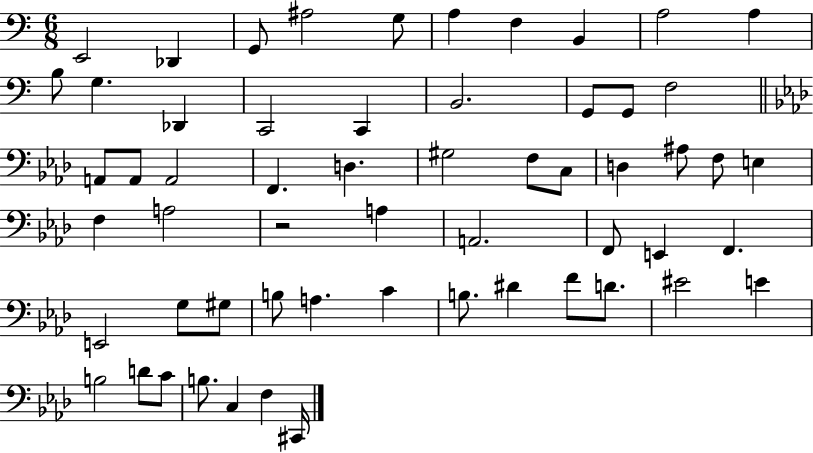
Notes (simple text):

E2/h Db2/q G2/e A#3/h G3/e A3/q F3/q B2/q A3/h A3/q B3/e G3/q. Db2/q C2/h C2/q B2/h. G2/e G2/e F3/h A2/e A2/e A2/h F2/q. D3/q. G#3/h F3/e C3/e D3/q A#3/e F3/e E3/q F3/q A3/h R/h A3/q A2/h. F2/e E2/q F2/q. E2/h G3/e G#3/e B3/e A3/q. C4/q B3/e. D#4/q F4/e D4/e. E#4/h E4/q B3/h D4/e C4/e B3/e. C3/q F3/q C#2/s